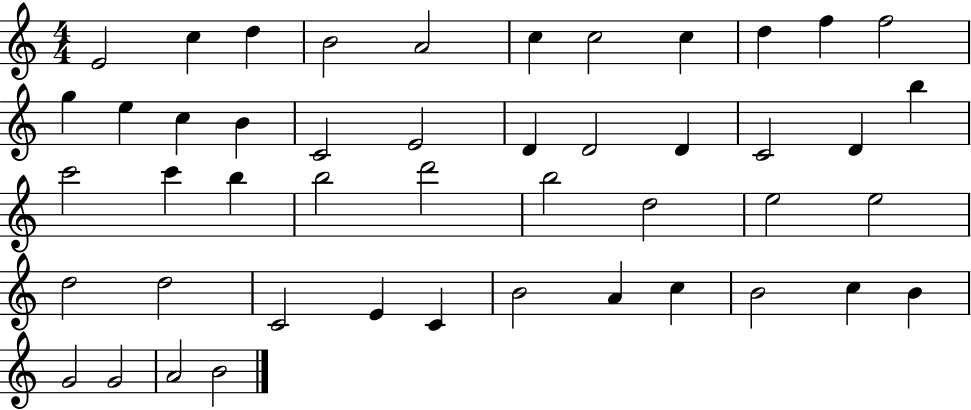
E4/h C5/q D5/q B4/h A4/h C5/q C5/h C5/q D5/q F5/q F5/h G5/q E5/q C5/q B4/q C4/h E4/h D4/q D4/h D4/q C4/h D4/q B5/q C6/h C6/q B5/q B5/h D6/h B5/h D5/h E5/h E5/h D5/h D5/h C4/h E4/q C4/q B4/h A4/q C5/q B4/h C5/q B4/q G4/h G4/h A4/h B4/h